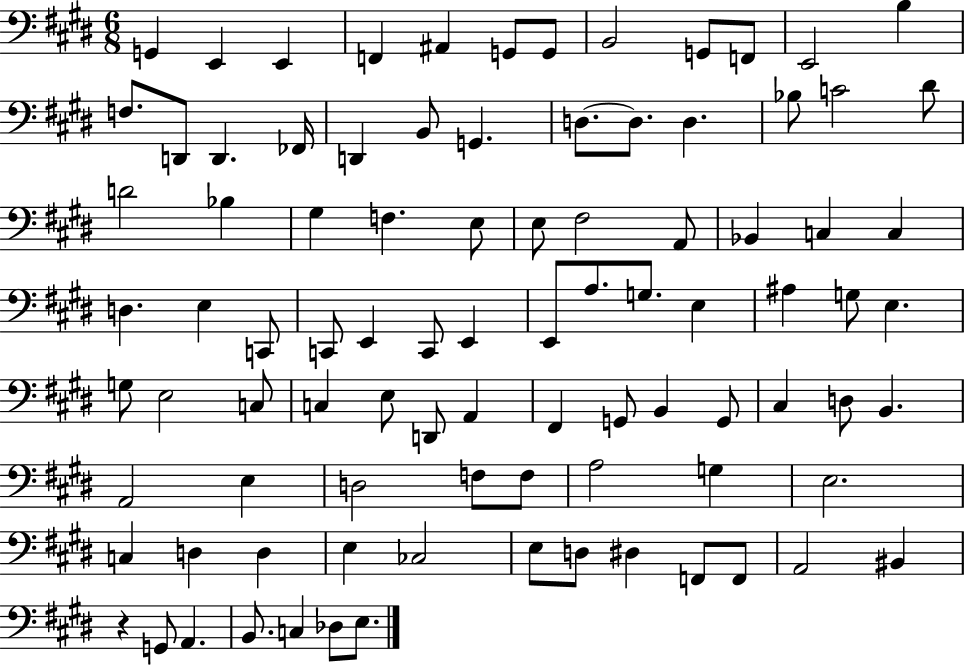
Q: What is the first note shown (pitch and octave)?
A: G2